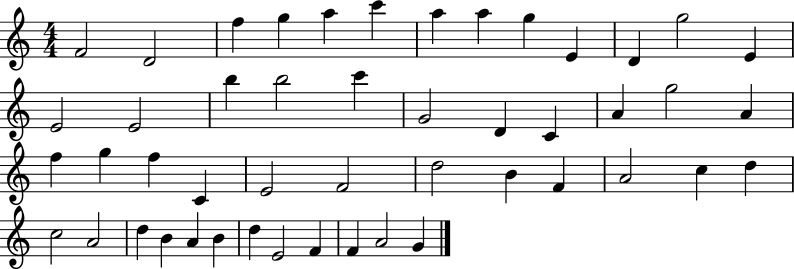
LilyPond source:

{
  \clef treble
  \numericTimeSignature
  \time 4/4
  \key c \major
  f'2 d'2 | f''4 g''4 a''4 c'''4 | a''4 a''4 g''4 e'4 | d'4 g''2 e'4 | \break e'2 e'2 | b''4 b''2 c'''4 | g'2 d'4 c'4 | a'4 g''2 a'4 | \break f''4 g''4 f''4 c'4 | e'2 f'2 | d''2 b'4 f'4 | a'2 c''4 d''4 | \break c''2 a'2 | d''4 b'4 a'4 b'4 | d''4 e'2 f'4 | f'4 a'2 g'4 | \break \bar "|."
}